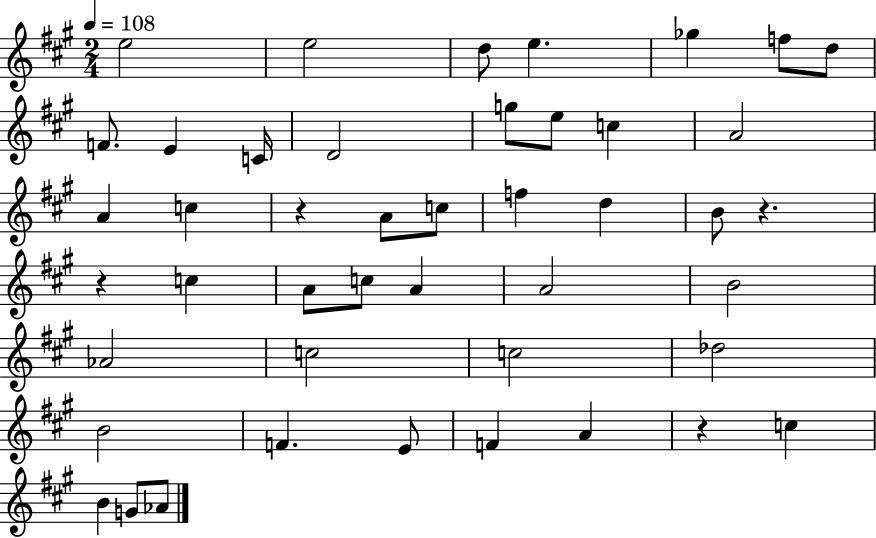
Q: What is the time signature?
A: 2/4